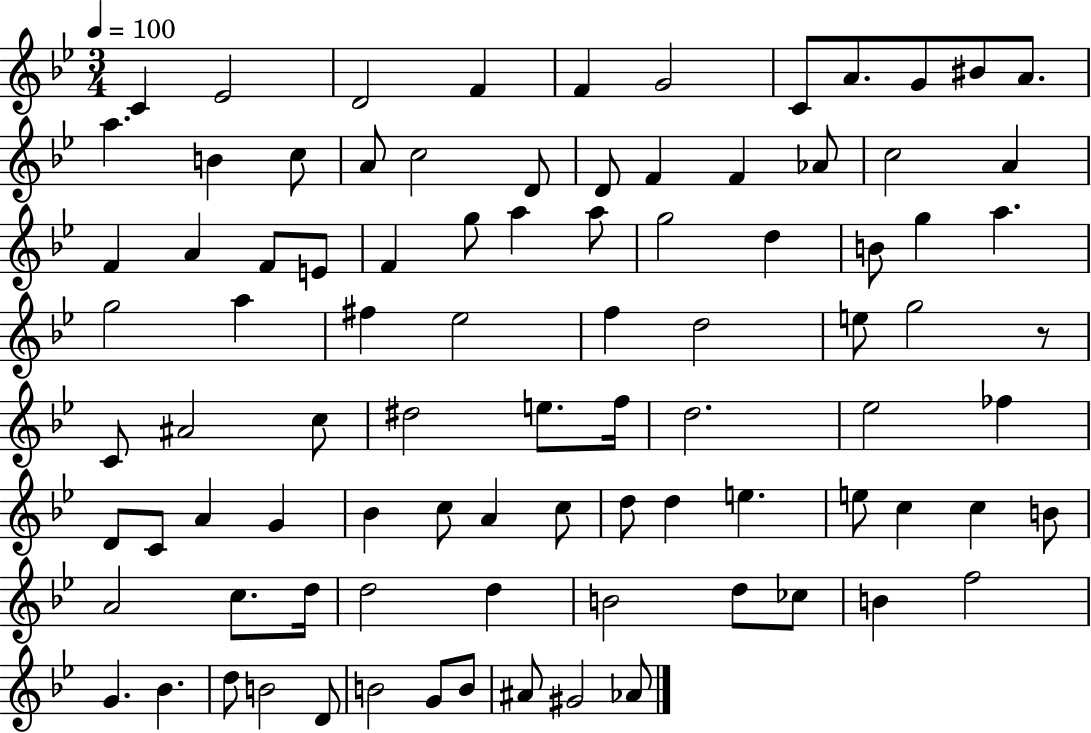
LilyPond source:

{
  \clef treble
  \numericTimeSignature
  \time 3/4
  \key bes \major
  \tempo 4 = 100
  c'4 ees'2 | d'2 f'4 | f'4 g'2 | c'8 a'8. g'8 bis'8 a'8. | \break a''4. b'4 c''8 | a'8 c''2 d'8 | d'8 f'4 f'4 aes'8 | c''2 a'4 | \break f'4 a'4 f'8 e'8 | f'4 g''8 a''4 a''8 | g''2 d''4 | b'8 g''4 a''4. | \break g''2 a''4 | fis''4 ees''2 | f''4 d''2 | e''8 g''2 r8 | \break c'8 ais'2 c''8 | dis''2 e''8. f''16 | d''2. | ees''2 fes''4 | \break d'8 c'8 a'4 g'4 | bes'4 c''8 a'4 c''8 | d''8 d''4 e''4. | e''8 c''4 c''4 b'8 | \break a'2 c''8. d''16 | d''2 d''4 | b'2 d''8 ces''8 | b'4 f''2 | \break g'4. bes'4. | d''8 b'2 d'8 | b'2 g'8 b'8 | ais'8 gis'2 aes'8 | \break \bar "|."
}